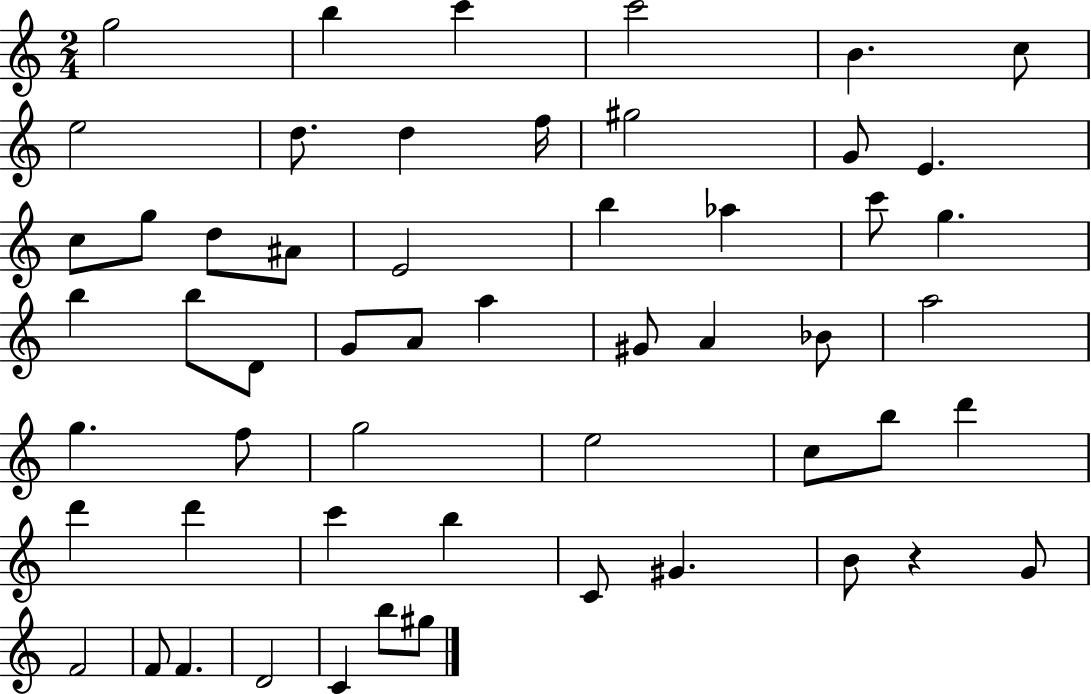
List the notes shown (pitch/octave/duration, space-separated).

G5/h B5/q C6/q C6/h B4/q. C5/e E5/h D5/e. D5/q F5/s G#5/h G4/e E4/q. C5/e G5/e D5/e A#4/e E4/h B5/q Ab5/q C6/e G5/q. B5/q B5/e D4/e G4/e A4/e A5/q G#4/e A4/q Bb4/e A5/h G5/q. F5/e G5/h E5/h C5/e B5/e D6/q D6/q D6/q C6/q B5/q C4/e G#4/q. B4/e R/q G4/e F4/h F4/e F4/q. D4/h C4/q B5/e G#5/e